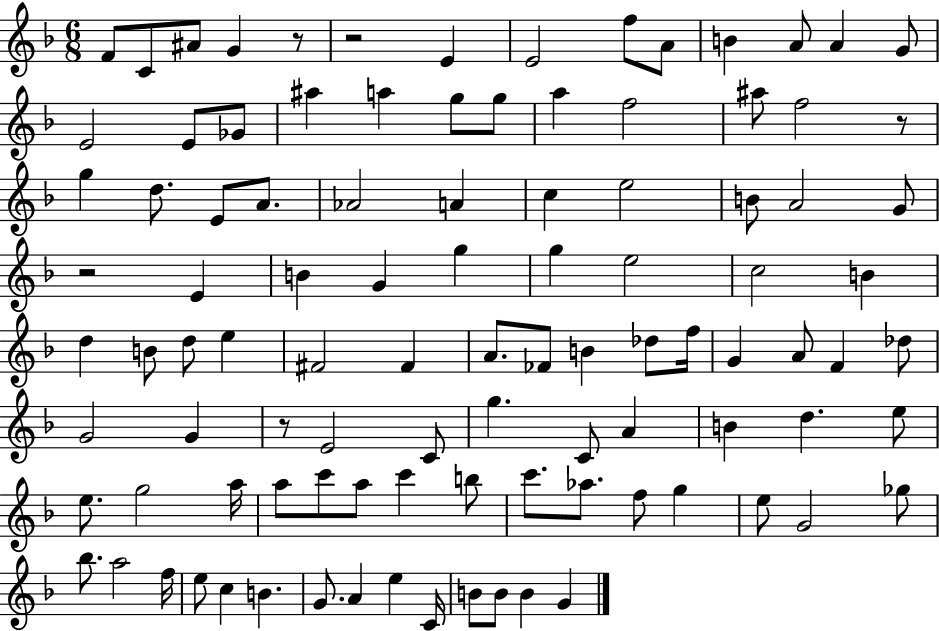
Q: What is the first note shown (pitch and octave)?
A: F4